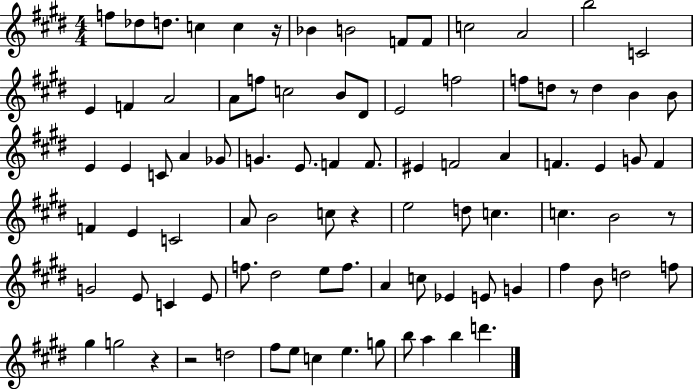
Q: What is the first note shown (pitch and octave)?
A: F5